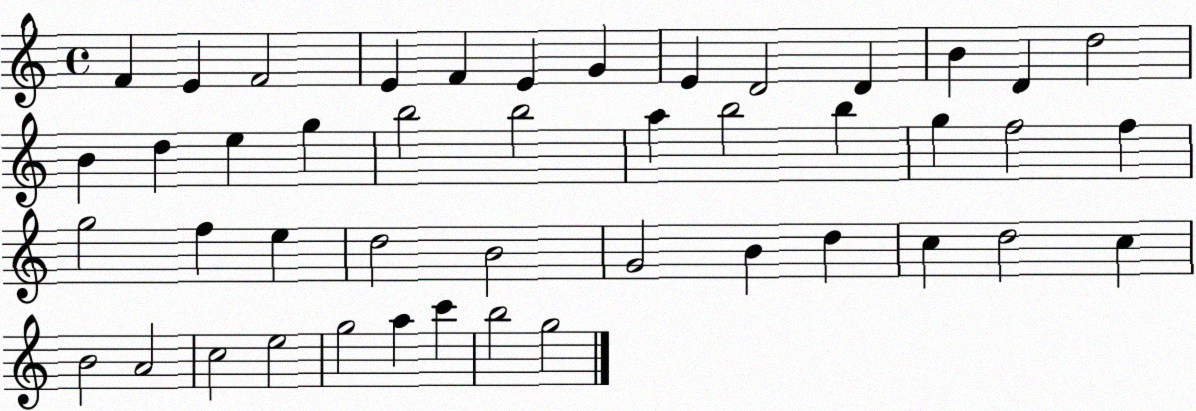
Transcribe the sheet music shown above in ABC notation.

X:1
T:
M:C
L:1/8
K:C
F2 E2 F4 | E2 F2 E2 G2 | E2 D4 D2 | B2 D2 d4 |
B2 d2 e2 g2 | b4 b4 | a2 b4 b2 | g2 f4 f2 |
g4 f2 e2 | d4 B4 | G4 B2 d2 | c2 d4 c2 |
B4 A4 | c4 e4 | g4 a2 c'2 | b4 g4 |]